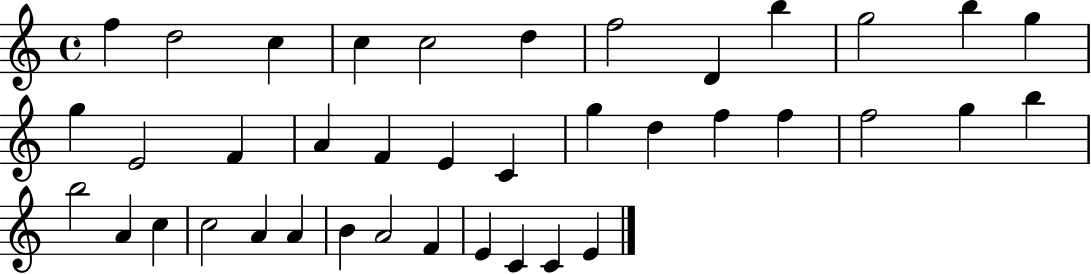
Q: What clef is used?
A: treble